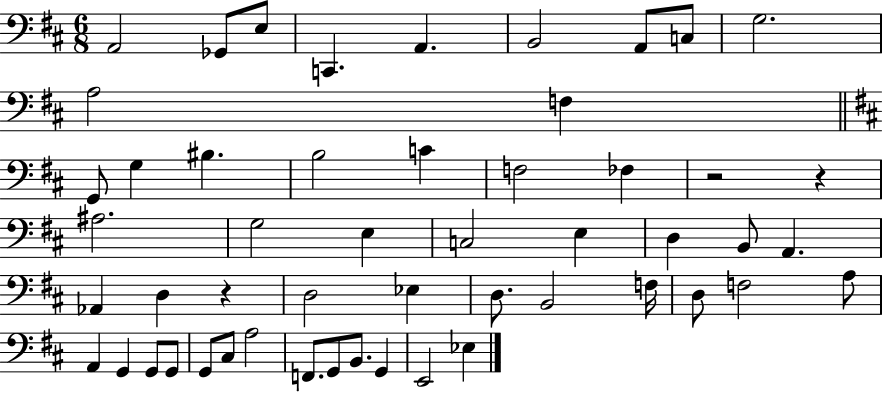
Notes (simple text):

A2/h Gb2/e E3/e C2/q. A2/q. B2/h A2/e C3/e G3/h. A3/h F3/q G2/e G3/q B#3/q. B3/h C4/q F3/h Fb3/q R/h R/q A#3/h. G3/h E3/q C3/h E3/q D3/q B2/e A2/q. Ab2/q D3/q R/q D3/h Eb3/q D3/e. B2/h F3/s D3/e F3/h A3/e A2/q G2/q G2/e G2/e G2/e C#3/e A3/h F2/e. G2/e B2/e. G2/q E2/h Eb3/q